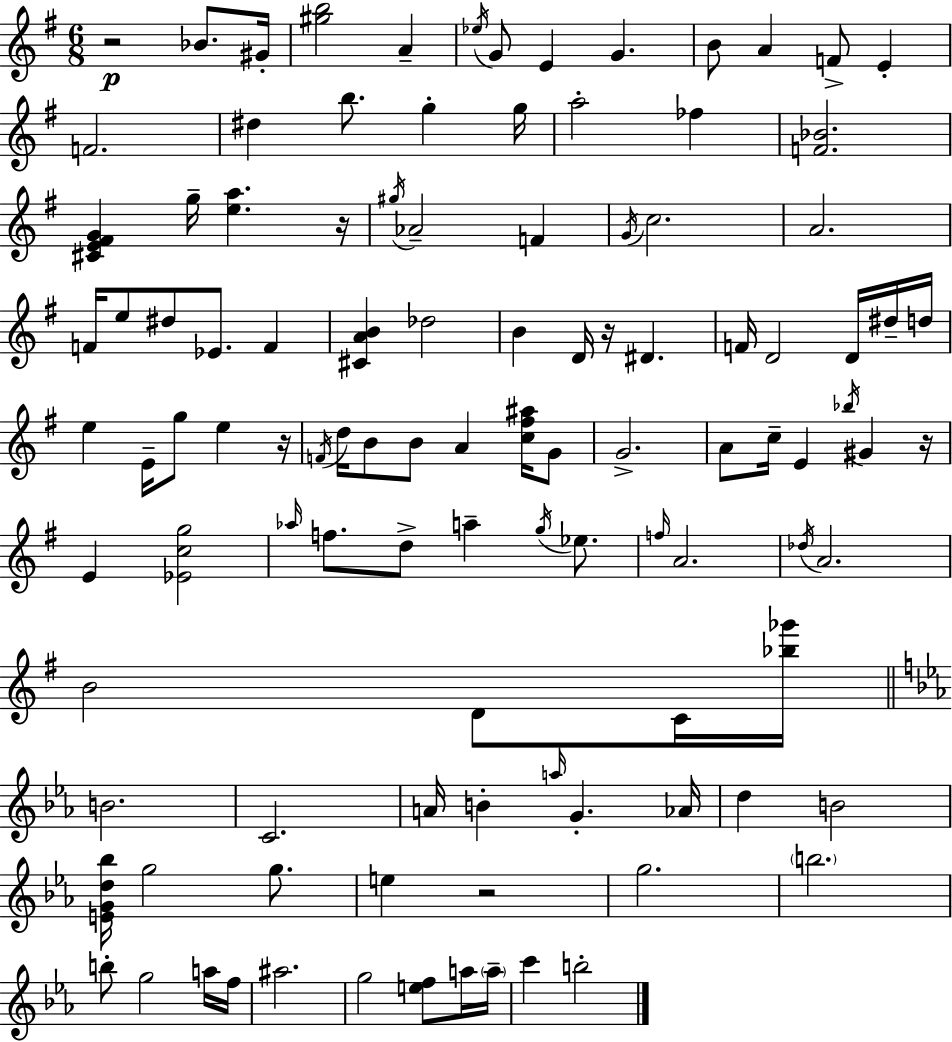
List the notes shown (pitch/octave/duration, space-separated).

R/h Bb4/e. G#4/s [G#5,B5]/h A4/q {Eb5/s} G4/e E4/q G4/q. B4/e A4/q F4/e E4/q F4/h. D#5/q B5/e. G5/q G5/s A5/h Fb5/q [F4,Bb4]/h. [C#4,E4,F#4,G4]/q G5/s [E5,A5]/q. R/s {G#5/s} Ab4/h F4/q {G4/s} C5/h. A4/h. F4/s E5/e D#5/e Eb4/e. F4/q [C#4,A4,B4]/q Db5/h B4/q D4/s R/s D#4/q. F4/s D4/h D4/s D#5/s D5/s E5/q E4/s G5/e E5/q R/s {F4/s} D5/s B4/e B4/e A4/q [C5,F#5,A#5]/s G4/e G4/h. A4/e C5/s E4/q {Bb5/s} G#4/q R/s E4/q [Eb4,C5,G5]/h {Ab5/s} F5/e. D5/e A5/q {G5/s} Eb5/e. {F5/s} A4/h. {Db5/s} A4/h. B4/h D4/e C4/s [Bb5,Gb6]/s B4/h. C4/h. A4/s B4/q {A5/s} G4/q. Ab4/s D5/q B4/h [E4,G4,D5,Bb5]/s G5/h G5/e. E5/q R/h G5/h. B5/h. B5/e G5/h A5/s F5/s A#5/h. G5/h [E5,F5]/e A5/s A5/s C6/q B5/h